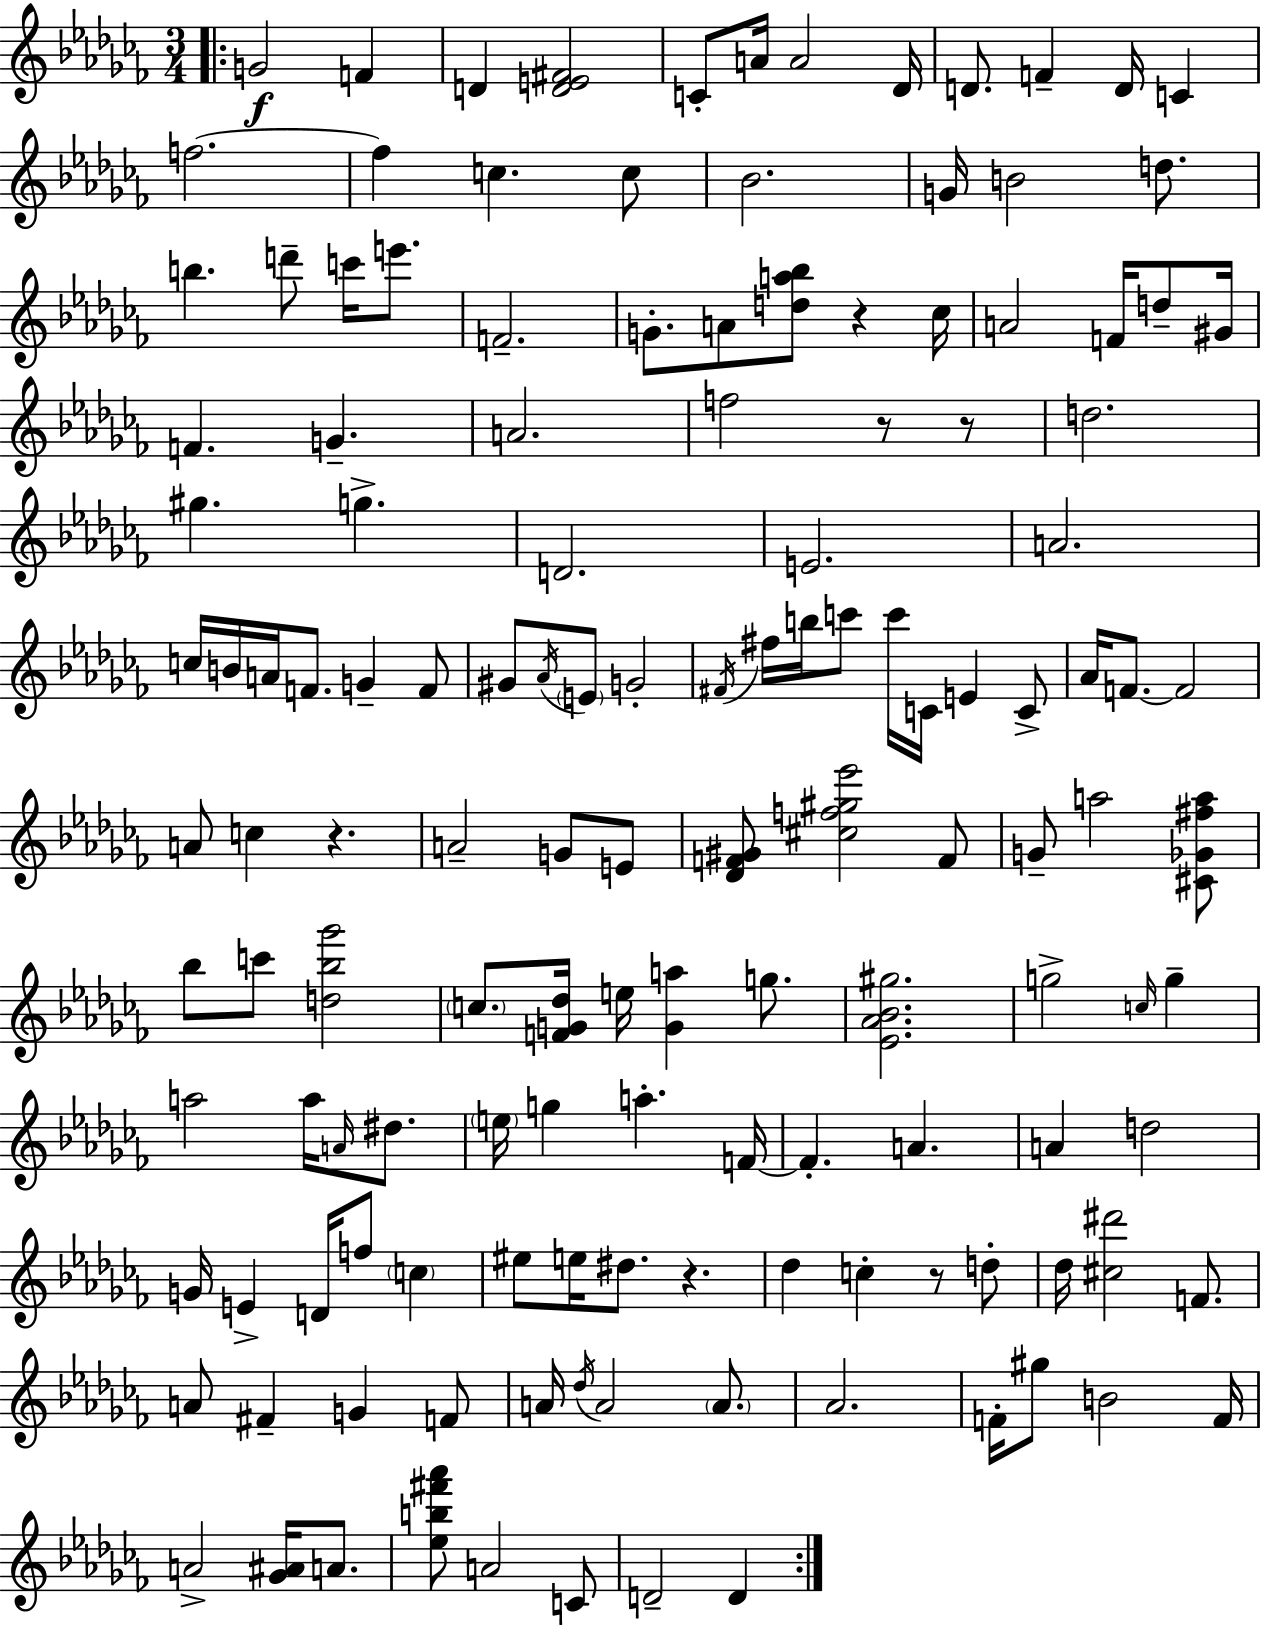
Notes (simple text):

G4/h F4/q D4/q [D4,E4,F#4]/h C4/e A4/s A4/h Db4/s D4/e. F4/q D4/s C4/q F5/h. F5/q C5/q. C5/e Bb4/h. G4/s B4/h D5/e. B5/q. D6/e C6/s E6/e. F4/h. G4/e. A4/e [D5,A5,Bb5]/e R/q Cb5/s A4/h F4/s D5/e G#4/s F4/q. G4/q. A4/h. F5/h R/e R/e D5/h. G#5/q. G5/q. D4/h. E4/h. A4/h. C5/s B4/s A4/s F4/e. G4/q F4/e G#4/e {Ab4/s} E4/e G4/h {F#4/s} F#5/s B5/s C6/e C6/s C4/s E4/q C4/e Ab4/s F4/e. F4/h A4/e C5/q R/q. A4/h G4/e E4/e [Db4,F4,G#4]/e [C#5,F5,G#5,Eb6]/h F4/e G4/e A5/h [C#4,Gb4,F#5,A5]/e Bb5/e C6/e [D5,Bb5,Gb6]/h C5/e. [F4,G4,Db5]/s E5/s [G4,A5]/q G5/e. [Eb4,Ab4,Bb4,G#5]/h. G5/h {C5/s} G5/q A5/h A5/s {A4/s} D#5/e. E5/s G5/q A5/q. F4/s F4/q. A4/q. A4/q D5/h G4/s E4/q D4/s F5/e C5/q E#5/e E5/s D#5/e. R/q. Db5/q C5/q R/e D5/e Db5/s [C#5,D#6]/h F4/e. A4/e F#4/q G4/q F4/e A4/s {Db5/s} A4/h A4/e. Ab4/h. F4/s G#5/e B4/h F4/s A4/h [Gb4,A#4]/s A4/e. [Eb5,B5,F#6,Ab6]/e A4/h C4/e D4/h D4/q